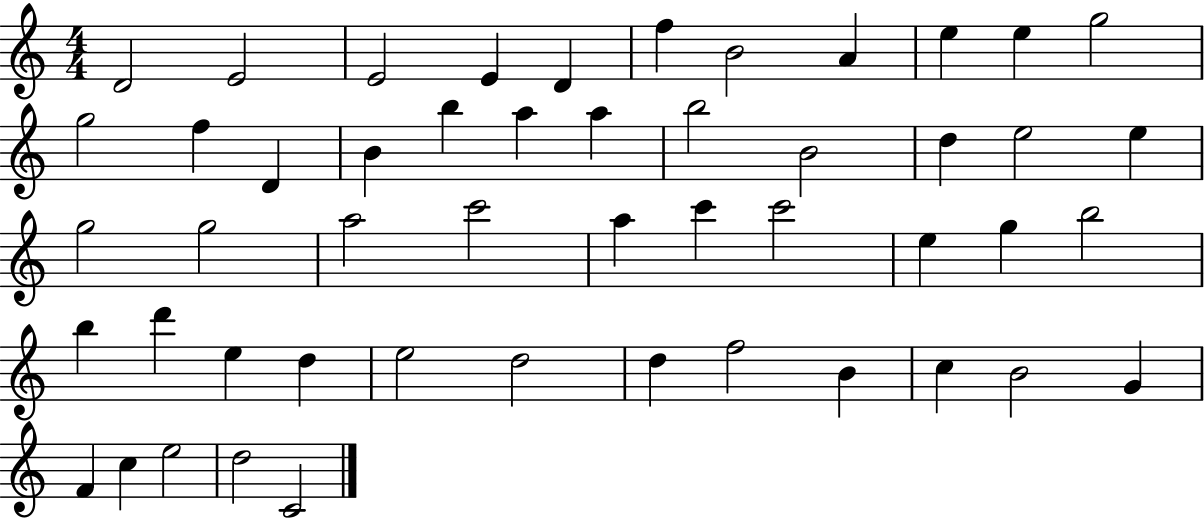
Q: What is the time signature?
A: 4/4